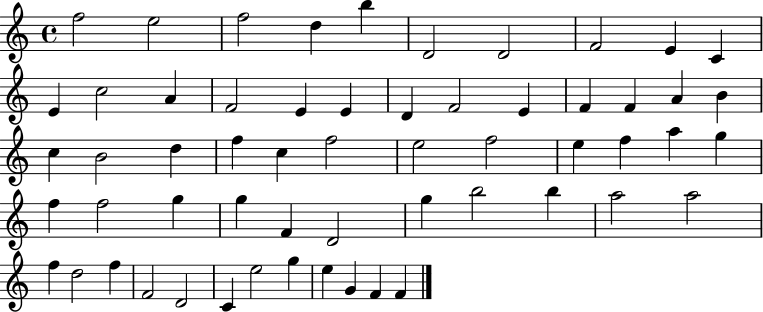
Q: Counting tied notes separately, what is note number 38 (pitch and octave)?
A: G5